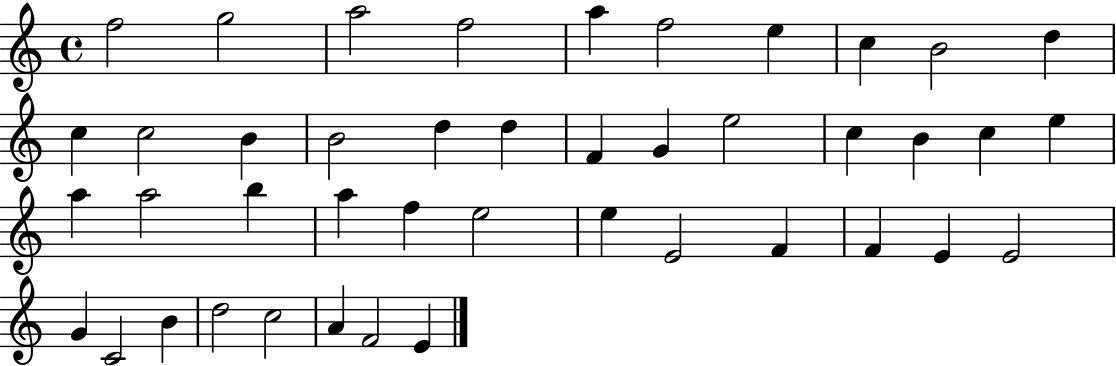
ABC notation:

X:1
T:
M:C
L:1/8
K:C
f4 g4 | a4 f4 | a2 f4 e2 | c2 B4 d2 |
c2 c4 B2 | B4 d2 d2 | F2 G2 e4 | c2 B2 c2 e2 |
a2 a4 b2 | a2 f2 e4 | e2 E4 F2 | F2 E2 E4 |
G2 C4 B2 | d4 c4 | A2 F4 E2 |]